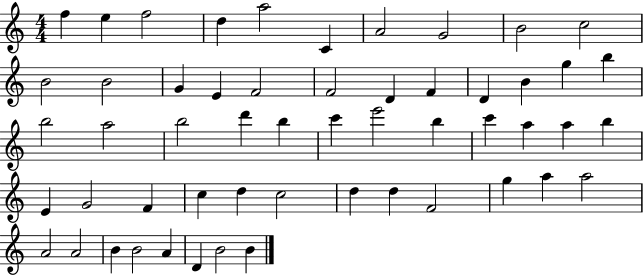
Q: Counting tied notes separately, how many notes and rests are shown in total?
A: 54